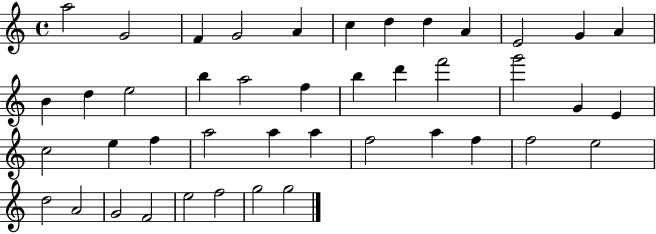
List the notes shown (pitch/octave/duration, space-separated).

A5/h G4/h F4/q G4/h A4/q C5/q D5/q D5/q A4/q E4/h G4/q A4/q B4/q D5/q E5/h B5/q A5/h F5/q B5/q D6/q F6/h G6/h G4/q E4/q C5/h E5/q F5/q A5/h A5/q A5/q F5/h A5/q F5/q F5/h E5/h D5/h A4/h G4/h F4/h E5/h F5/h G5/h G5/h